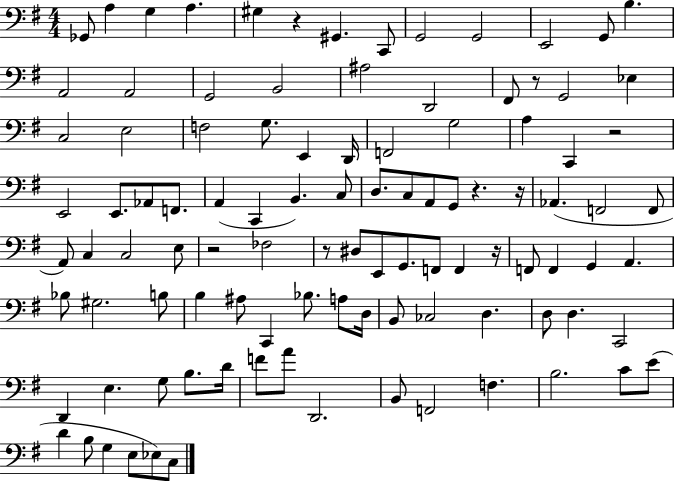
Gb2/e A3/q G3/q A3/q. G#3/q R/q G#2/q. C2/e G2/h G2/h E2/h G2/e B3/q. A2/h A2/h G2/h B2/h A#3/h D2/h F#2/e R/e G2/h Eb3/q C3/h E3/h F3/h G3/e. E2/q D2/s F2/h G3/h A3/q C2/q R/h E2/h E2/e. Ab2/e F2/e. A2/q C2/q B2/q. C3/e D3/e. C3/e A2/e G2/e R/q. R/s Ab2/q. F2/h F2/e A2/e C3/q C3/h E3/e R/h Fb3/h R/e D#3/e E2/e G2/e. F2/e F2/q R/s F2/e F2/q G2/q A2/q. Bb3/e G#3/h. B3/e B3/q A#3/e C2/q Bb3/e. A3/e D3/s B2/e Cb3/h D3/q. D3/e D3/q. C2/h D2/q E3/q. G3/e B3/e. D4/s F4/e A4/e D2/h. B2/e F2/h F3/q. B3/h. C4/e E4/e D4/q B3/e G3/q E3/e Eb3/e C3/e